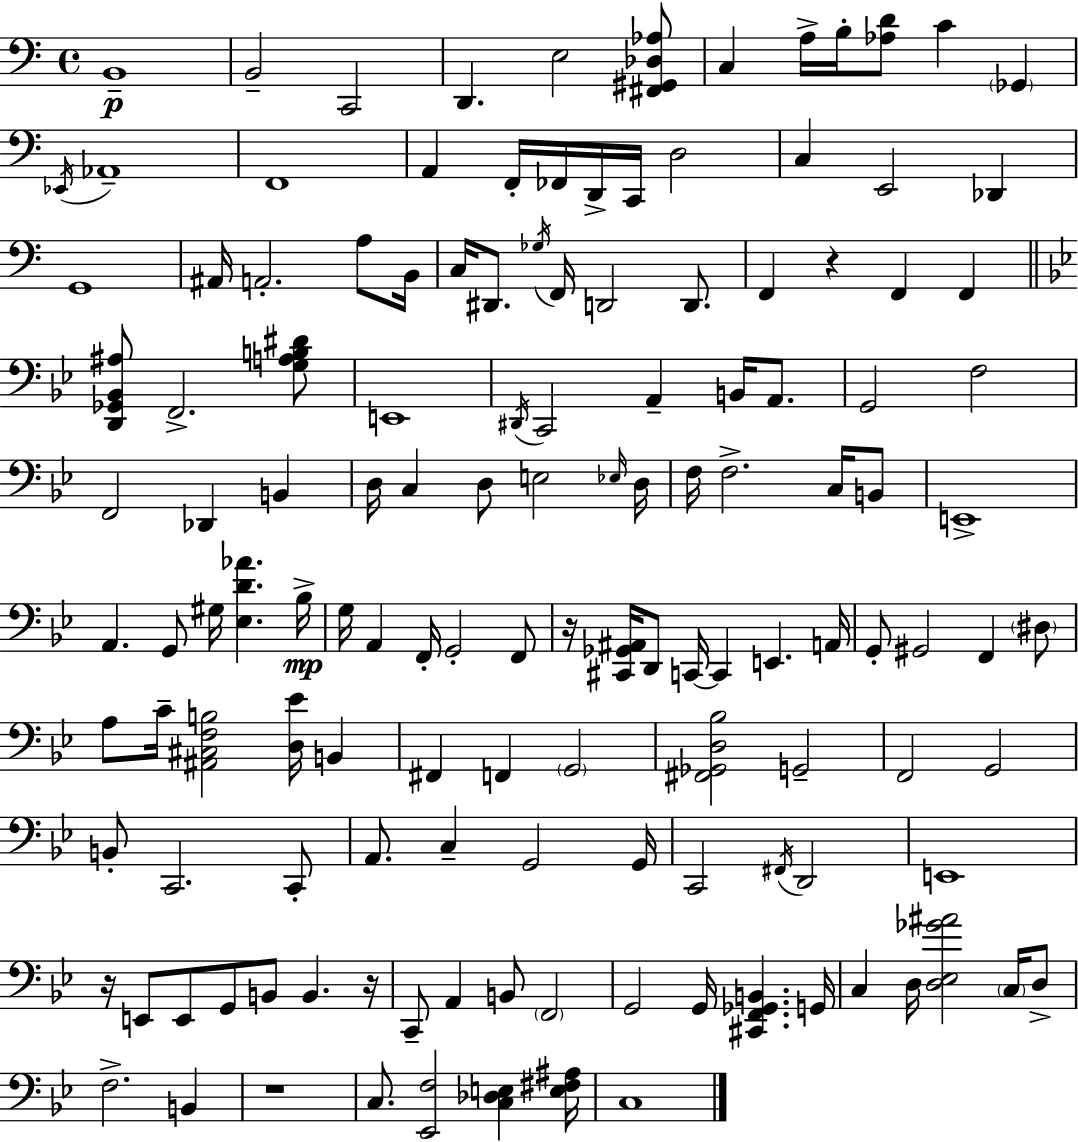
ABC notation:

X:1
T:
M:C
L:1/8
K:Am clef=bass
!p!!tenuto!B,,8 | !tenuto!B,,4 C,,4 | D,,3 E,4 [^F,,^G,,_D,_A,] | C,2 !accent!A,/2 .B,/2 [_A,D] C2 _G,,2 |
{/_E,,/2} !tenuto!_A,,8 | F,,8 | A,,2 .F,,/2 _F,,/2 !accent!D,,/2 C,,/2 D,4 | C,2 E,,4 _D,,2 |
G,,8 | ^A,,/2 .=A,,6 =A, B,,/2 | C,/2 ^D,,3/2 {/_G,/2} F,,/2 =D,,4 =D,,3/2 | F,,2 z2 F,,2 F,,2 ||
K:Gm clef=bass
[D,,_G,,B,,^A,] !accent!F,,6 [=G,=A,=B,^D] | =E,,8 | {/^D,,/2} C,,4 !tenuto!A,,2 =B,,/2 A,,3/2 | G,,4 F,4 |
F,,4 _D,,2 =B,,2 | D,/2 C,2 D, =E,4 {_E,/2} D,/2 | F,/2 !accent!F,6 C,/2 =B,, | !accent!=E,,8 |
A,,3 G,, ^G,/2 [E,D_A]3 !mp!!accent!B,/2 | G,/2 A,,2 .F,,/2 .G,,4 F,, | z/2 [^C,,_G,,^A,,]/2 D,, =C,,/2- =C,,2 =E,,3 =A,,/2 | .G,, ^G,,4 F,,2 ^D, |
A, !tenuto!C/2 [^A,,^C,F,=B,]4 [D,E]/2 =B,,2 | ^F,,2 =F,,2 G,,4 | [^F,,_G,,D,B,]4 !tenuto!=G,,4 | F,,4 G,,4 |
.=B,, C,,6 .C,, | A,,3/2 !tenuto!C,2 G,,4 G,,/2 | C,,4 {/^F,,/2} D,,4 | =E,,8 |
z/2 =E,, =E,, G,, =B,, =B,,3 z/2 | !tenuto!C,, A,,2 =B,, F,,4 | G,,4 G,,/2 [^C,,F,,_G,,=B,,]3 =G,,/2 | C,2 D,/2 [D,E,_G^A]4 C,/2 !accent!D, |
!accent!F,6 =B,,2 | z8 | C,3/2 [E,,F,]4 [C,_D,=E,]2 [=E,^F,^A,]/2 | C,8 |]